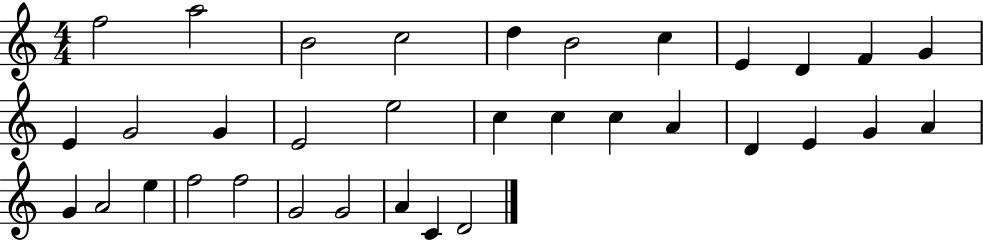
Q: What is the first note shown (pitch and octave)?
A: F5